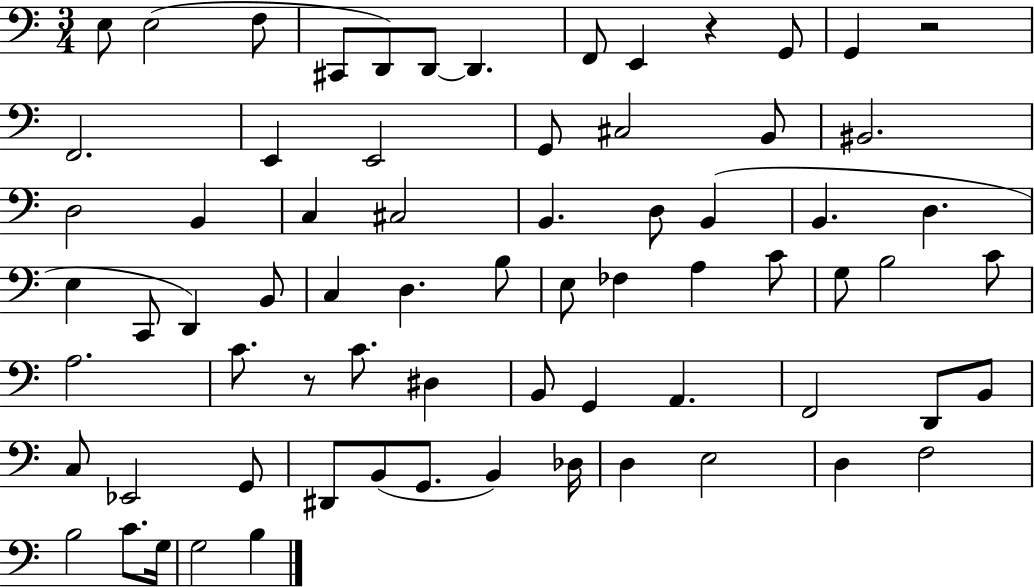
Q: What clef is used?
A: bass